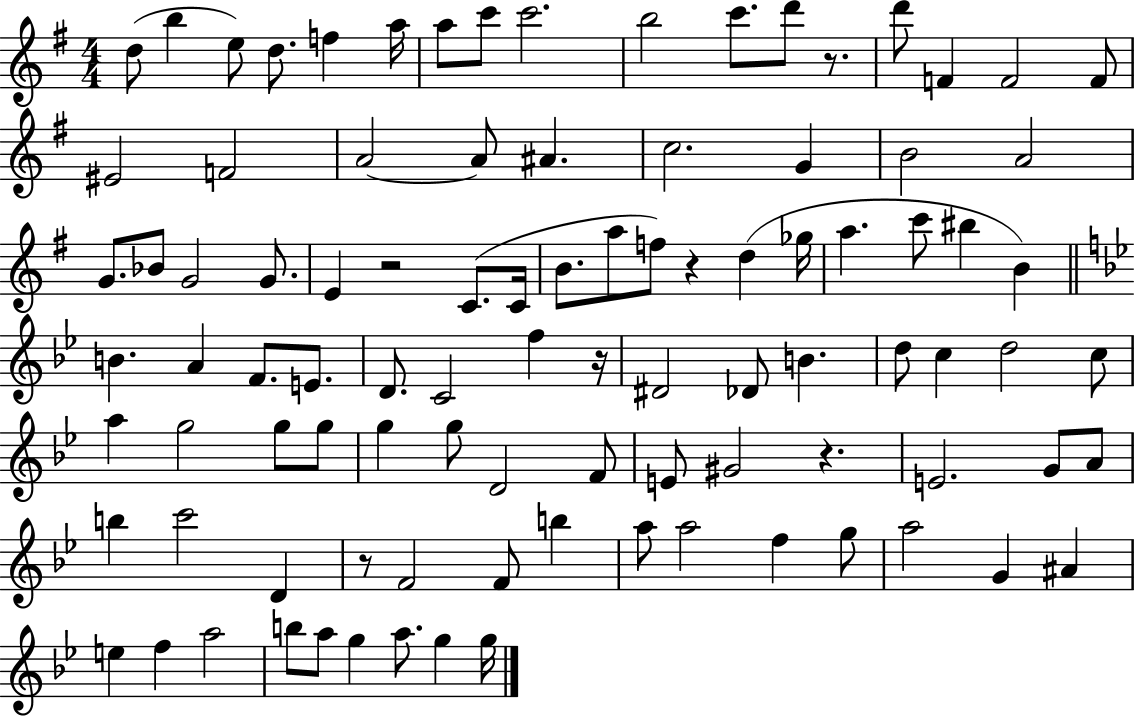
X:1
T:
M:4/4
L:1/8
K:G
(d b2 e) d3/2 =f2 a/2 | a c' c'6 | b4 c'3/2 d' z3/2 | d' =F2 =F4 =F |
^E4 =F4 | A4- A ^A3 | c6 G2 | B4 A4 |
G3/2 _B G4 G3/2 | E2 z4 (C3/2 C/2 | B3/2 a =f) z2 (d2 _g/2 | a3 c' ^b2 =B2) ||
K:Bb
=B3 A2 F3/2 =E3/2 | D3/2 C4 f2 z/2 | ^D4 _D =B3 | d c2 d4 c |
a2 g4 g g | g2 g D4 F | =E ^G4 z3 | =E6 G A |
=b2 c'4 D2 | z F4 F =b2 | a a4 f2 g | a4 G2 ^A2 |
=e2 f2 a4 | =b a g2 a3/2 g2 g/2 |]